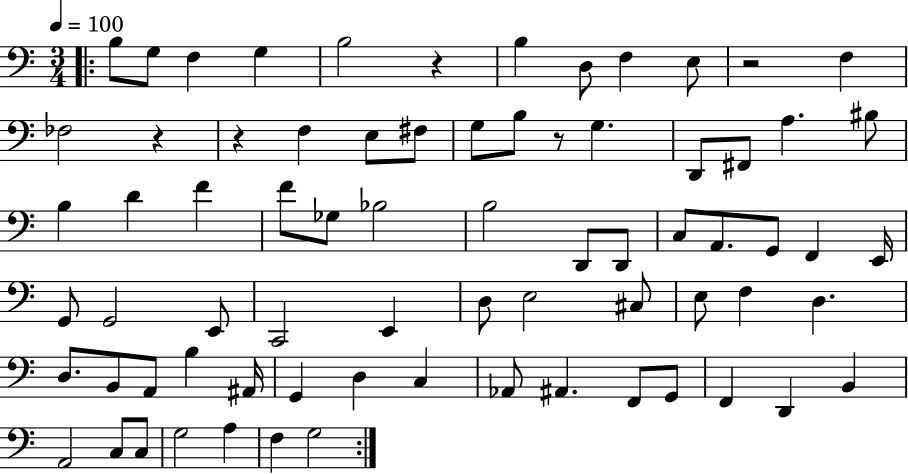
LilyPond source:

{
  \clef bass
  \numericTimeSignature
  \time 3/4
  \key c \major
  \tempo 4 = 100
  \repeat volta 2 { \bar ".|:" b8 g8 f4 g4 | b2 r4 | b4 d8 f4 e8 | r2 f4 | \break fes2 r4 | r4 f4 e8 fis8 | g8 b8 r8 g4. | d,8 fis,8 a4. bis8 | \break b4 d'4 f'4 | f'8 ges8 bes2 | b2 d,8 d,8 | c8 a,8. g,8 f,4 e,16 | \break g,8 g,2 e,8 | c,2 e,4 | d8 e2 cis8 | e8 f4 d4. | \break d8. b,8 a,8 b4 ais,16 | g,4 d4 c4 | aes,8 ais,4. f,8 g,8 | f,4 d,4 b,4 | \break a,2 c8 c8 | g2 a4 | f4 g2 | }
}